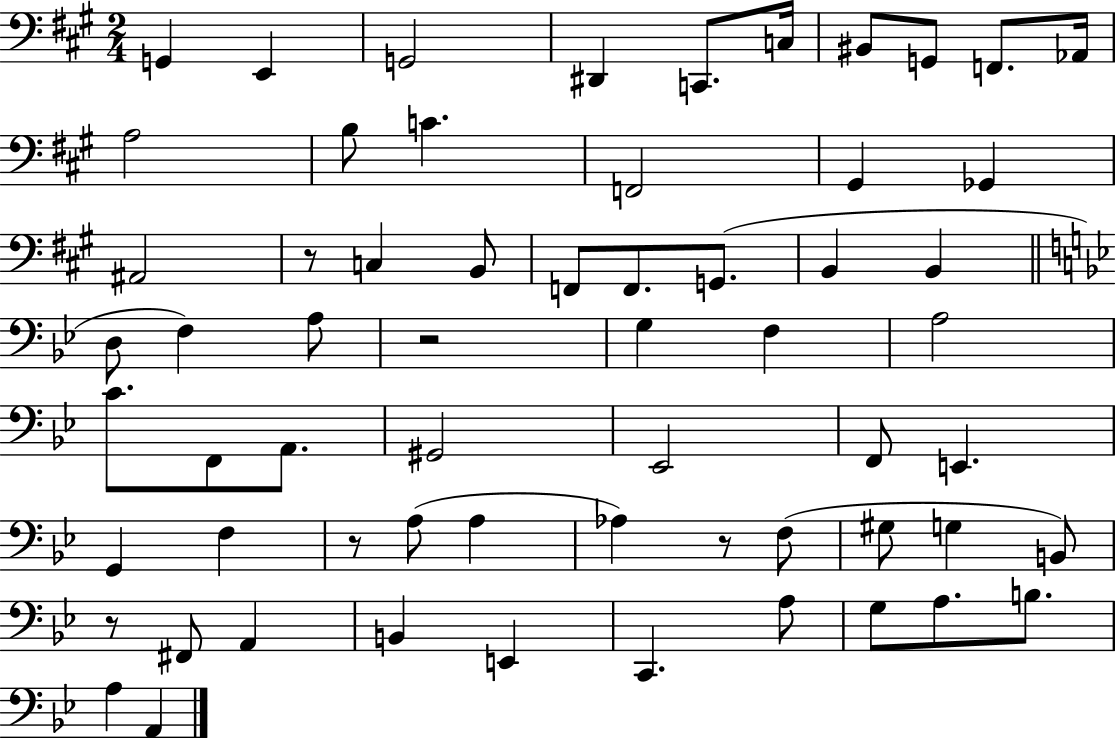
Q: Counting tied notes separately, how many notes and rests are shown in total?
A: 62